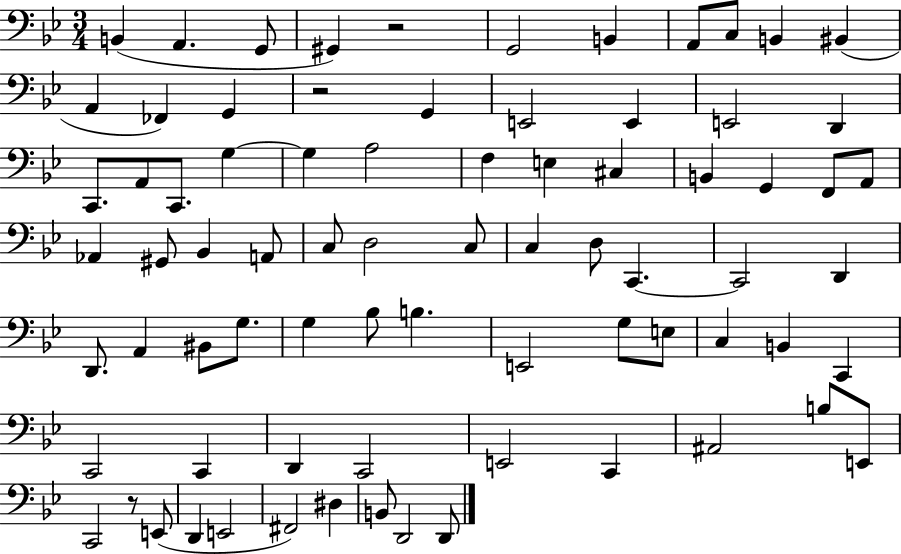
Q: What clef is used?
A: bass